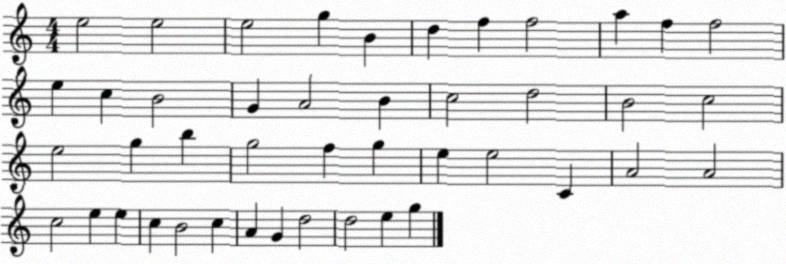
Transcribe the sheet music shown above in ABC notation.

X:1
T:
M:4/4
L:1/8
K:C
e4 e4 | e4 g2 B2 | d2 f2 f4 | a2 f2 f4 |
e2 c2 B4 | G2 A4 B2 | c4 d4 | B4 c4 |
e4 g2 b2 | g4 f2 g2 | e2 e4 C2 | A4 A4 |
c4 e2 e2 | c2 B4 c2 | A2 G2 d4 | d4 e2 g2 |]